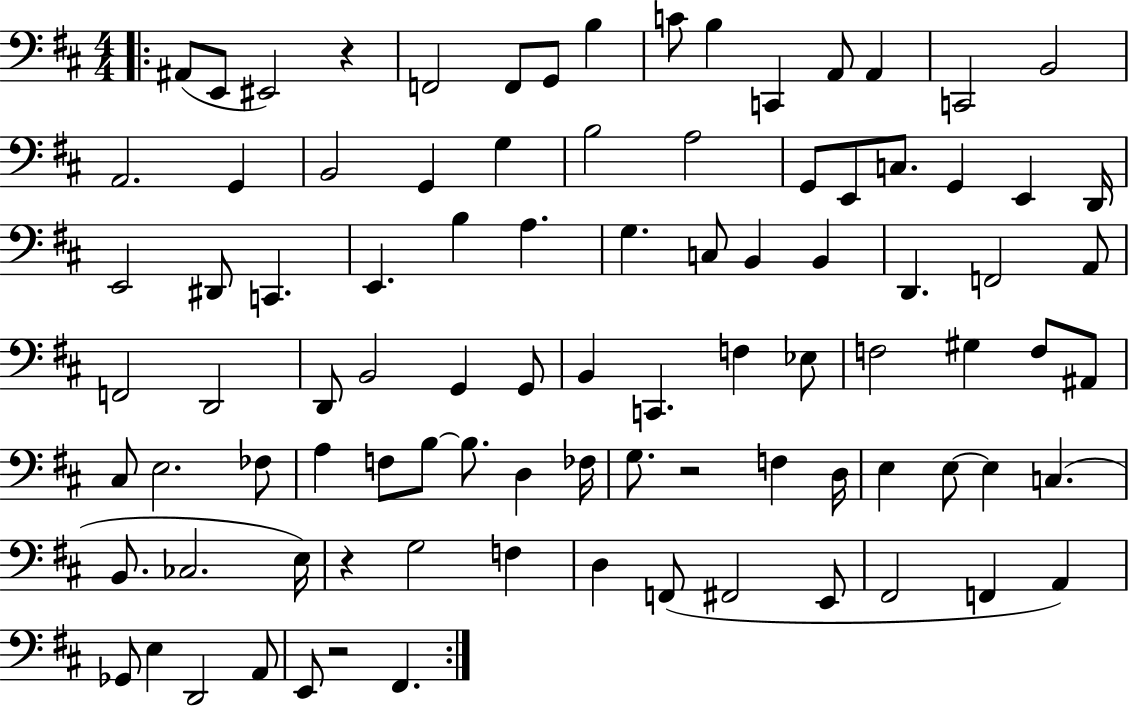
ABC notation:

X:1
T:
M:4/4
L:1/8
K:D clef=bass
|: (^A,, E,, ^E,,4) z2 | =F,,4 =F,, G,, B,2 | =C B,2 =C,,2 A,, A,,2 | =C,,4 B,,4 |
A,,6 G,,2 | B,,4 G,,2 G,2 | B,4 A,4 | G,, E,, =C,3/2 G,,2 E,,2 D,,/2 |
E,,4 ^D,, =C,,3 | E,,3 B,2 A,3 | G,3 =C, B,,2 B,,2 | D,,3 =F,,4 A,, |
=F,,4 D,,4 | D,, B,,4 G,,2 G,, | B,,2 =C,,3 =F,2 _E, | =F,4 ^G,2 =F, ^A,, |
C, E,6 _F, | A,2 =F, B,- B,3/2 D,2 _F,/2 | G,3/2 z4 =F,2 D,/2 | E,2 E,- E,2 (=C,3 |
B,,3/2 _C,6 E,/2) | z2 G,4 =F,2 | D,2 (=F,, ^F,,4 E,, | F,,4 =F,,2 A,,2) |
_G,, E,2 D,,4 A,, | E,, z4 F,,3 :|